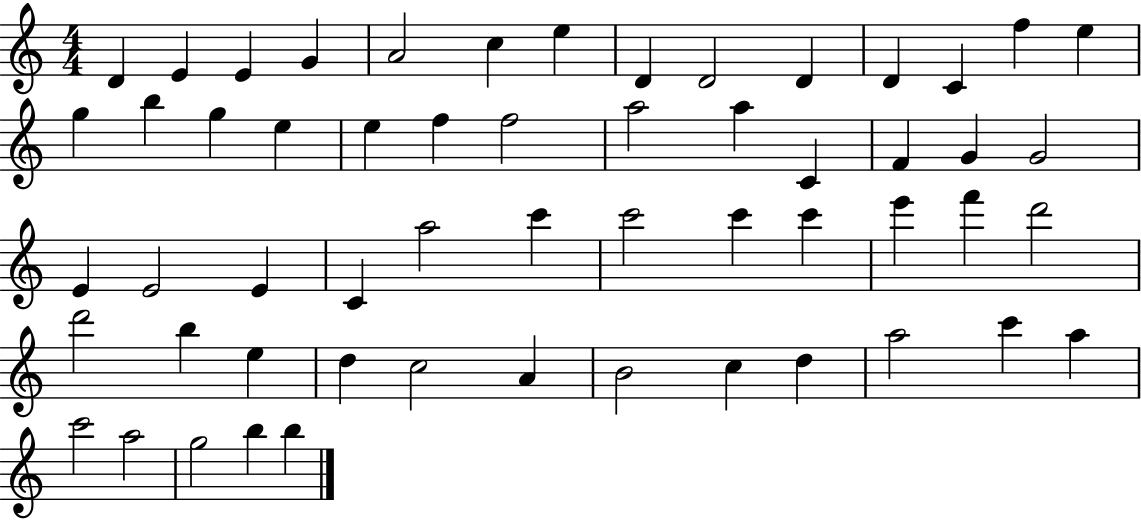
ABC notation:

X:1
T:
M:4/4
L:1/8
K:C
D2 E2 E2 G2 | A4 c2 e2 | D2 D4 D2 | D2 C2 f2 e2 |
g2 b2 g2 e2 | e2 f2 f4 | a4 a2 C2 | F2 G2 G4 |
E2 E4 E2 | C2 a4 c'2 | c'4 c'2 c'2 | e'2 f'2 d'4 |
d'4 b2 e2 | d2 c4 A2 | B4 c2 d2 | a4 c'2 a2 |
c'4 a4 | g4 b2 b2 |]